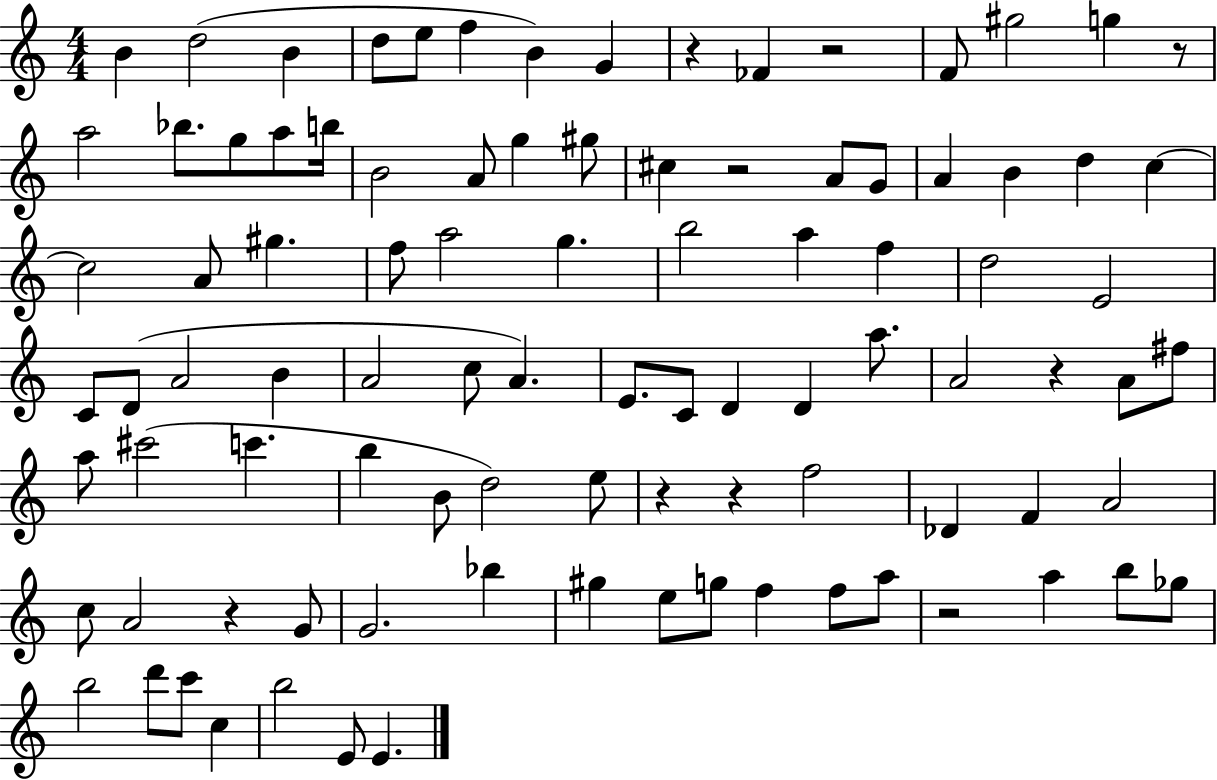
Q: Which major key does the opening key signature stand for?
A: C major